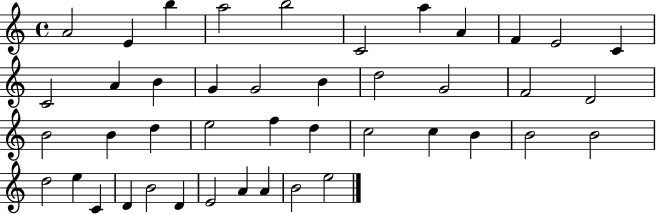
X:1
T:
M:C
L:1/8
K:C
A4 E2 b2 | a4 b4 | C4 a2 A2 | F2 E4 C2 |
C4 A2 B2 | G2 G4 B2 | d4 G4 | F4 D4 |
B4 B2 d2 | e4 f2 d2 | c4 c2 B2 | B4 B4 |
d4 e2 C2 | D2 B4 D2 | E4 A2 A2 | B4 e4 |]